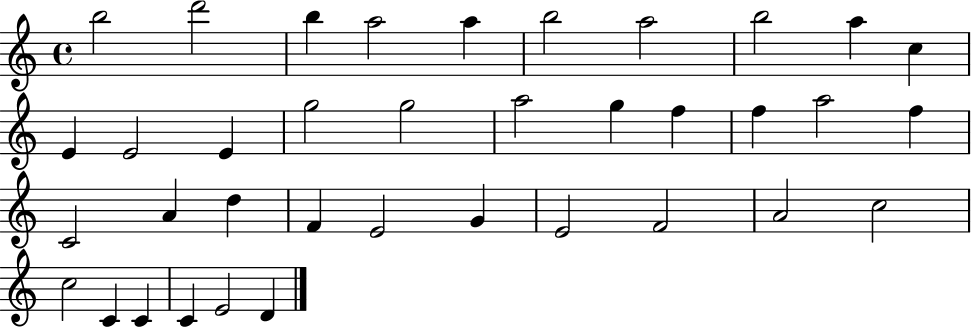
B5/h D6/h B5/q A5/h A5/q B5/h A5/h B5/h A5/q C5/q E4/q E4/h E4/q G5/h G5/h A5/h G5/q F5/q F5/q A5/h F5/q C4/h A4/q D5/q F4/q E4/h G4/q E4/h F4/h A4/h C5/h C5/h C4/q C4/q C4/q E4/h D4/q